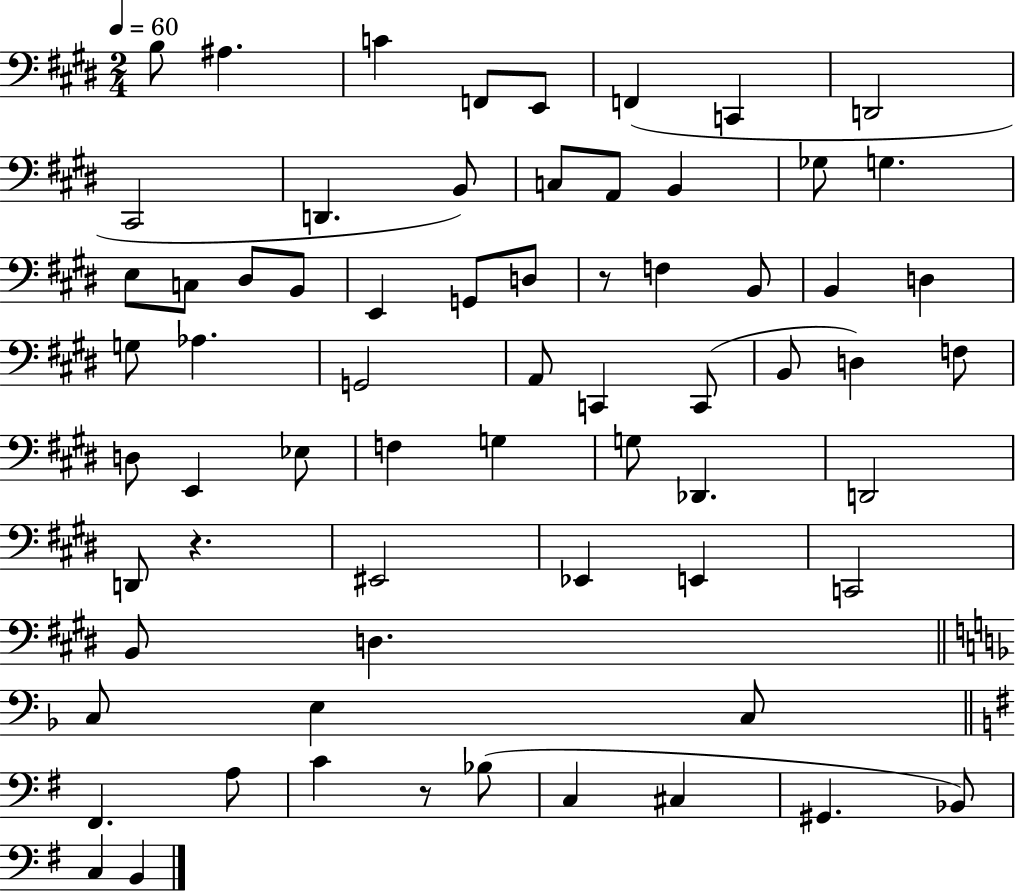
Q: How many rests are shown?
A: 3